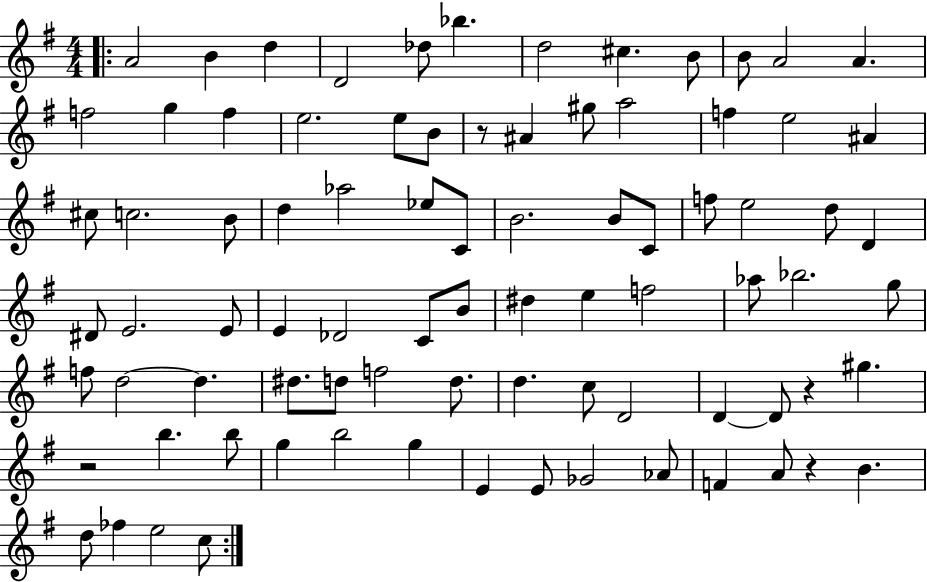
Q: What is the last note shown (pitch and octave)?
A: C5